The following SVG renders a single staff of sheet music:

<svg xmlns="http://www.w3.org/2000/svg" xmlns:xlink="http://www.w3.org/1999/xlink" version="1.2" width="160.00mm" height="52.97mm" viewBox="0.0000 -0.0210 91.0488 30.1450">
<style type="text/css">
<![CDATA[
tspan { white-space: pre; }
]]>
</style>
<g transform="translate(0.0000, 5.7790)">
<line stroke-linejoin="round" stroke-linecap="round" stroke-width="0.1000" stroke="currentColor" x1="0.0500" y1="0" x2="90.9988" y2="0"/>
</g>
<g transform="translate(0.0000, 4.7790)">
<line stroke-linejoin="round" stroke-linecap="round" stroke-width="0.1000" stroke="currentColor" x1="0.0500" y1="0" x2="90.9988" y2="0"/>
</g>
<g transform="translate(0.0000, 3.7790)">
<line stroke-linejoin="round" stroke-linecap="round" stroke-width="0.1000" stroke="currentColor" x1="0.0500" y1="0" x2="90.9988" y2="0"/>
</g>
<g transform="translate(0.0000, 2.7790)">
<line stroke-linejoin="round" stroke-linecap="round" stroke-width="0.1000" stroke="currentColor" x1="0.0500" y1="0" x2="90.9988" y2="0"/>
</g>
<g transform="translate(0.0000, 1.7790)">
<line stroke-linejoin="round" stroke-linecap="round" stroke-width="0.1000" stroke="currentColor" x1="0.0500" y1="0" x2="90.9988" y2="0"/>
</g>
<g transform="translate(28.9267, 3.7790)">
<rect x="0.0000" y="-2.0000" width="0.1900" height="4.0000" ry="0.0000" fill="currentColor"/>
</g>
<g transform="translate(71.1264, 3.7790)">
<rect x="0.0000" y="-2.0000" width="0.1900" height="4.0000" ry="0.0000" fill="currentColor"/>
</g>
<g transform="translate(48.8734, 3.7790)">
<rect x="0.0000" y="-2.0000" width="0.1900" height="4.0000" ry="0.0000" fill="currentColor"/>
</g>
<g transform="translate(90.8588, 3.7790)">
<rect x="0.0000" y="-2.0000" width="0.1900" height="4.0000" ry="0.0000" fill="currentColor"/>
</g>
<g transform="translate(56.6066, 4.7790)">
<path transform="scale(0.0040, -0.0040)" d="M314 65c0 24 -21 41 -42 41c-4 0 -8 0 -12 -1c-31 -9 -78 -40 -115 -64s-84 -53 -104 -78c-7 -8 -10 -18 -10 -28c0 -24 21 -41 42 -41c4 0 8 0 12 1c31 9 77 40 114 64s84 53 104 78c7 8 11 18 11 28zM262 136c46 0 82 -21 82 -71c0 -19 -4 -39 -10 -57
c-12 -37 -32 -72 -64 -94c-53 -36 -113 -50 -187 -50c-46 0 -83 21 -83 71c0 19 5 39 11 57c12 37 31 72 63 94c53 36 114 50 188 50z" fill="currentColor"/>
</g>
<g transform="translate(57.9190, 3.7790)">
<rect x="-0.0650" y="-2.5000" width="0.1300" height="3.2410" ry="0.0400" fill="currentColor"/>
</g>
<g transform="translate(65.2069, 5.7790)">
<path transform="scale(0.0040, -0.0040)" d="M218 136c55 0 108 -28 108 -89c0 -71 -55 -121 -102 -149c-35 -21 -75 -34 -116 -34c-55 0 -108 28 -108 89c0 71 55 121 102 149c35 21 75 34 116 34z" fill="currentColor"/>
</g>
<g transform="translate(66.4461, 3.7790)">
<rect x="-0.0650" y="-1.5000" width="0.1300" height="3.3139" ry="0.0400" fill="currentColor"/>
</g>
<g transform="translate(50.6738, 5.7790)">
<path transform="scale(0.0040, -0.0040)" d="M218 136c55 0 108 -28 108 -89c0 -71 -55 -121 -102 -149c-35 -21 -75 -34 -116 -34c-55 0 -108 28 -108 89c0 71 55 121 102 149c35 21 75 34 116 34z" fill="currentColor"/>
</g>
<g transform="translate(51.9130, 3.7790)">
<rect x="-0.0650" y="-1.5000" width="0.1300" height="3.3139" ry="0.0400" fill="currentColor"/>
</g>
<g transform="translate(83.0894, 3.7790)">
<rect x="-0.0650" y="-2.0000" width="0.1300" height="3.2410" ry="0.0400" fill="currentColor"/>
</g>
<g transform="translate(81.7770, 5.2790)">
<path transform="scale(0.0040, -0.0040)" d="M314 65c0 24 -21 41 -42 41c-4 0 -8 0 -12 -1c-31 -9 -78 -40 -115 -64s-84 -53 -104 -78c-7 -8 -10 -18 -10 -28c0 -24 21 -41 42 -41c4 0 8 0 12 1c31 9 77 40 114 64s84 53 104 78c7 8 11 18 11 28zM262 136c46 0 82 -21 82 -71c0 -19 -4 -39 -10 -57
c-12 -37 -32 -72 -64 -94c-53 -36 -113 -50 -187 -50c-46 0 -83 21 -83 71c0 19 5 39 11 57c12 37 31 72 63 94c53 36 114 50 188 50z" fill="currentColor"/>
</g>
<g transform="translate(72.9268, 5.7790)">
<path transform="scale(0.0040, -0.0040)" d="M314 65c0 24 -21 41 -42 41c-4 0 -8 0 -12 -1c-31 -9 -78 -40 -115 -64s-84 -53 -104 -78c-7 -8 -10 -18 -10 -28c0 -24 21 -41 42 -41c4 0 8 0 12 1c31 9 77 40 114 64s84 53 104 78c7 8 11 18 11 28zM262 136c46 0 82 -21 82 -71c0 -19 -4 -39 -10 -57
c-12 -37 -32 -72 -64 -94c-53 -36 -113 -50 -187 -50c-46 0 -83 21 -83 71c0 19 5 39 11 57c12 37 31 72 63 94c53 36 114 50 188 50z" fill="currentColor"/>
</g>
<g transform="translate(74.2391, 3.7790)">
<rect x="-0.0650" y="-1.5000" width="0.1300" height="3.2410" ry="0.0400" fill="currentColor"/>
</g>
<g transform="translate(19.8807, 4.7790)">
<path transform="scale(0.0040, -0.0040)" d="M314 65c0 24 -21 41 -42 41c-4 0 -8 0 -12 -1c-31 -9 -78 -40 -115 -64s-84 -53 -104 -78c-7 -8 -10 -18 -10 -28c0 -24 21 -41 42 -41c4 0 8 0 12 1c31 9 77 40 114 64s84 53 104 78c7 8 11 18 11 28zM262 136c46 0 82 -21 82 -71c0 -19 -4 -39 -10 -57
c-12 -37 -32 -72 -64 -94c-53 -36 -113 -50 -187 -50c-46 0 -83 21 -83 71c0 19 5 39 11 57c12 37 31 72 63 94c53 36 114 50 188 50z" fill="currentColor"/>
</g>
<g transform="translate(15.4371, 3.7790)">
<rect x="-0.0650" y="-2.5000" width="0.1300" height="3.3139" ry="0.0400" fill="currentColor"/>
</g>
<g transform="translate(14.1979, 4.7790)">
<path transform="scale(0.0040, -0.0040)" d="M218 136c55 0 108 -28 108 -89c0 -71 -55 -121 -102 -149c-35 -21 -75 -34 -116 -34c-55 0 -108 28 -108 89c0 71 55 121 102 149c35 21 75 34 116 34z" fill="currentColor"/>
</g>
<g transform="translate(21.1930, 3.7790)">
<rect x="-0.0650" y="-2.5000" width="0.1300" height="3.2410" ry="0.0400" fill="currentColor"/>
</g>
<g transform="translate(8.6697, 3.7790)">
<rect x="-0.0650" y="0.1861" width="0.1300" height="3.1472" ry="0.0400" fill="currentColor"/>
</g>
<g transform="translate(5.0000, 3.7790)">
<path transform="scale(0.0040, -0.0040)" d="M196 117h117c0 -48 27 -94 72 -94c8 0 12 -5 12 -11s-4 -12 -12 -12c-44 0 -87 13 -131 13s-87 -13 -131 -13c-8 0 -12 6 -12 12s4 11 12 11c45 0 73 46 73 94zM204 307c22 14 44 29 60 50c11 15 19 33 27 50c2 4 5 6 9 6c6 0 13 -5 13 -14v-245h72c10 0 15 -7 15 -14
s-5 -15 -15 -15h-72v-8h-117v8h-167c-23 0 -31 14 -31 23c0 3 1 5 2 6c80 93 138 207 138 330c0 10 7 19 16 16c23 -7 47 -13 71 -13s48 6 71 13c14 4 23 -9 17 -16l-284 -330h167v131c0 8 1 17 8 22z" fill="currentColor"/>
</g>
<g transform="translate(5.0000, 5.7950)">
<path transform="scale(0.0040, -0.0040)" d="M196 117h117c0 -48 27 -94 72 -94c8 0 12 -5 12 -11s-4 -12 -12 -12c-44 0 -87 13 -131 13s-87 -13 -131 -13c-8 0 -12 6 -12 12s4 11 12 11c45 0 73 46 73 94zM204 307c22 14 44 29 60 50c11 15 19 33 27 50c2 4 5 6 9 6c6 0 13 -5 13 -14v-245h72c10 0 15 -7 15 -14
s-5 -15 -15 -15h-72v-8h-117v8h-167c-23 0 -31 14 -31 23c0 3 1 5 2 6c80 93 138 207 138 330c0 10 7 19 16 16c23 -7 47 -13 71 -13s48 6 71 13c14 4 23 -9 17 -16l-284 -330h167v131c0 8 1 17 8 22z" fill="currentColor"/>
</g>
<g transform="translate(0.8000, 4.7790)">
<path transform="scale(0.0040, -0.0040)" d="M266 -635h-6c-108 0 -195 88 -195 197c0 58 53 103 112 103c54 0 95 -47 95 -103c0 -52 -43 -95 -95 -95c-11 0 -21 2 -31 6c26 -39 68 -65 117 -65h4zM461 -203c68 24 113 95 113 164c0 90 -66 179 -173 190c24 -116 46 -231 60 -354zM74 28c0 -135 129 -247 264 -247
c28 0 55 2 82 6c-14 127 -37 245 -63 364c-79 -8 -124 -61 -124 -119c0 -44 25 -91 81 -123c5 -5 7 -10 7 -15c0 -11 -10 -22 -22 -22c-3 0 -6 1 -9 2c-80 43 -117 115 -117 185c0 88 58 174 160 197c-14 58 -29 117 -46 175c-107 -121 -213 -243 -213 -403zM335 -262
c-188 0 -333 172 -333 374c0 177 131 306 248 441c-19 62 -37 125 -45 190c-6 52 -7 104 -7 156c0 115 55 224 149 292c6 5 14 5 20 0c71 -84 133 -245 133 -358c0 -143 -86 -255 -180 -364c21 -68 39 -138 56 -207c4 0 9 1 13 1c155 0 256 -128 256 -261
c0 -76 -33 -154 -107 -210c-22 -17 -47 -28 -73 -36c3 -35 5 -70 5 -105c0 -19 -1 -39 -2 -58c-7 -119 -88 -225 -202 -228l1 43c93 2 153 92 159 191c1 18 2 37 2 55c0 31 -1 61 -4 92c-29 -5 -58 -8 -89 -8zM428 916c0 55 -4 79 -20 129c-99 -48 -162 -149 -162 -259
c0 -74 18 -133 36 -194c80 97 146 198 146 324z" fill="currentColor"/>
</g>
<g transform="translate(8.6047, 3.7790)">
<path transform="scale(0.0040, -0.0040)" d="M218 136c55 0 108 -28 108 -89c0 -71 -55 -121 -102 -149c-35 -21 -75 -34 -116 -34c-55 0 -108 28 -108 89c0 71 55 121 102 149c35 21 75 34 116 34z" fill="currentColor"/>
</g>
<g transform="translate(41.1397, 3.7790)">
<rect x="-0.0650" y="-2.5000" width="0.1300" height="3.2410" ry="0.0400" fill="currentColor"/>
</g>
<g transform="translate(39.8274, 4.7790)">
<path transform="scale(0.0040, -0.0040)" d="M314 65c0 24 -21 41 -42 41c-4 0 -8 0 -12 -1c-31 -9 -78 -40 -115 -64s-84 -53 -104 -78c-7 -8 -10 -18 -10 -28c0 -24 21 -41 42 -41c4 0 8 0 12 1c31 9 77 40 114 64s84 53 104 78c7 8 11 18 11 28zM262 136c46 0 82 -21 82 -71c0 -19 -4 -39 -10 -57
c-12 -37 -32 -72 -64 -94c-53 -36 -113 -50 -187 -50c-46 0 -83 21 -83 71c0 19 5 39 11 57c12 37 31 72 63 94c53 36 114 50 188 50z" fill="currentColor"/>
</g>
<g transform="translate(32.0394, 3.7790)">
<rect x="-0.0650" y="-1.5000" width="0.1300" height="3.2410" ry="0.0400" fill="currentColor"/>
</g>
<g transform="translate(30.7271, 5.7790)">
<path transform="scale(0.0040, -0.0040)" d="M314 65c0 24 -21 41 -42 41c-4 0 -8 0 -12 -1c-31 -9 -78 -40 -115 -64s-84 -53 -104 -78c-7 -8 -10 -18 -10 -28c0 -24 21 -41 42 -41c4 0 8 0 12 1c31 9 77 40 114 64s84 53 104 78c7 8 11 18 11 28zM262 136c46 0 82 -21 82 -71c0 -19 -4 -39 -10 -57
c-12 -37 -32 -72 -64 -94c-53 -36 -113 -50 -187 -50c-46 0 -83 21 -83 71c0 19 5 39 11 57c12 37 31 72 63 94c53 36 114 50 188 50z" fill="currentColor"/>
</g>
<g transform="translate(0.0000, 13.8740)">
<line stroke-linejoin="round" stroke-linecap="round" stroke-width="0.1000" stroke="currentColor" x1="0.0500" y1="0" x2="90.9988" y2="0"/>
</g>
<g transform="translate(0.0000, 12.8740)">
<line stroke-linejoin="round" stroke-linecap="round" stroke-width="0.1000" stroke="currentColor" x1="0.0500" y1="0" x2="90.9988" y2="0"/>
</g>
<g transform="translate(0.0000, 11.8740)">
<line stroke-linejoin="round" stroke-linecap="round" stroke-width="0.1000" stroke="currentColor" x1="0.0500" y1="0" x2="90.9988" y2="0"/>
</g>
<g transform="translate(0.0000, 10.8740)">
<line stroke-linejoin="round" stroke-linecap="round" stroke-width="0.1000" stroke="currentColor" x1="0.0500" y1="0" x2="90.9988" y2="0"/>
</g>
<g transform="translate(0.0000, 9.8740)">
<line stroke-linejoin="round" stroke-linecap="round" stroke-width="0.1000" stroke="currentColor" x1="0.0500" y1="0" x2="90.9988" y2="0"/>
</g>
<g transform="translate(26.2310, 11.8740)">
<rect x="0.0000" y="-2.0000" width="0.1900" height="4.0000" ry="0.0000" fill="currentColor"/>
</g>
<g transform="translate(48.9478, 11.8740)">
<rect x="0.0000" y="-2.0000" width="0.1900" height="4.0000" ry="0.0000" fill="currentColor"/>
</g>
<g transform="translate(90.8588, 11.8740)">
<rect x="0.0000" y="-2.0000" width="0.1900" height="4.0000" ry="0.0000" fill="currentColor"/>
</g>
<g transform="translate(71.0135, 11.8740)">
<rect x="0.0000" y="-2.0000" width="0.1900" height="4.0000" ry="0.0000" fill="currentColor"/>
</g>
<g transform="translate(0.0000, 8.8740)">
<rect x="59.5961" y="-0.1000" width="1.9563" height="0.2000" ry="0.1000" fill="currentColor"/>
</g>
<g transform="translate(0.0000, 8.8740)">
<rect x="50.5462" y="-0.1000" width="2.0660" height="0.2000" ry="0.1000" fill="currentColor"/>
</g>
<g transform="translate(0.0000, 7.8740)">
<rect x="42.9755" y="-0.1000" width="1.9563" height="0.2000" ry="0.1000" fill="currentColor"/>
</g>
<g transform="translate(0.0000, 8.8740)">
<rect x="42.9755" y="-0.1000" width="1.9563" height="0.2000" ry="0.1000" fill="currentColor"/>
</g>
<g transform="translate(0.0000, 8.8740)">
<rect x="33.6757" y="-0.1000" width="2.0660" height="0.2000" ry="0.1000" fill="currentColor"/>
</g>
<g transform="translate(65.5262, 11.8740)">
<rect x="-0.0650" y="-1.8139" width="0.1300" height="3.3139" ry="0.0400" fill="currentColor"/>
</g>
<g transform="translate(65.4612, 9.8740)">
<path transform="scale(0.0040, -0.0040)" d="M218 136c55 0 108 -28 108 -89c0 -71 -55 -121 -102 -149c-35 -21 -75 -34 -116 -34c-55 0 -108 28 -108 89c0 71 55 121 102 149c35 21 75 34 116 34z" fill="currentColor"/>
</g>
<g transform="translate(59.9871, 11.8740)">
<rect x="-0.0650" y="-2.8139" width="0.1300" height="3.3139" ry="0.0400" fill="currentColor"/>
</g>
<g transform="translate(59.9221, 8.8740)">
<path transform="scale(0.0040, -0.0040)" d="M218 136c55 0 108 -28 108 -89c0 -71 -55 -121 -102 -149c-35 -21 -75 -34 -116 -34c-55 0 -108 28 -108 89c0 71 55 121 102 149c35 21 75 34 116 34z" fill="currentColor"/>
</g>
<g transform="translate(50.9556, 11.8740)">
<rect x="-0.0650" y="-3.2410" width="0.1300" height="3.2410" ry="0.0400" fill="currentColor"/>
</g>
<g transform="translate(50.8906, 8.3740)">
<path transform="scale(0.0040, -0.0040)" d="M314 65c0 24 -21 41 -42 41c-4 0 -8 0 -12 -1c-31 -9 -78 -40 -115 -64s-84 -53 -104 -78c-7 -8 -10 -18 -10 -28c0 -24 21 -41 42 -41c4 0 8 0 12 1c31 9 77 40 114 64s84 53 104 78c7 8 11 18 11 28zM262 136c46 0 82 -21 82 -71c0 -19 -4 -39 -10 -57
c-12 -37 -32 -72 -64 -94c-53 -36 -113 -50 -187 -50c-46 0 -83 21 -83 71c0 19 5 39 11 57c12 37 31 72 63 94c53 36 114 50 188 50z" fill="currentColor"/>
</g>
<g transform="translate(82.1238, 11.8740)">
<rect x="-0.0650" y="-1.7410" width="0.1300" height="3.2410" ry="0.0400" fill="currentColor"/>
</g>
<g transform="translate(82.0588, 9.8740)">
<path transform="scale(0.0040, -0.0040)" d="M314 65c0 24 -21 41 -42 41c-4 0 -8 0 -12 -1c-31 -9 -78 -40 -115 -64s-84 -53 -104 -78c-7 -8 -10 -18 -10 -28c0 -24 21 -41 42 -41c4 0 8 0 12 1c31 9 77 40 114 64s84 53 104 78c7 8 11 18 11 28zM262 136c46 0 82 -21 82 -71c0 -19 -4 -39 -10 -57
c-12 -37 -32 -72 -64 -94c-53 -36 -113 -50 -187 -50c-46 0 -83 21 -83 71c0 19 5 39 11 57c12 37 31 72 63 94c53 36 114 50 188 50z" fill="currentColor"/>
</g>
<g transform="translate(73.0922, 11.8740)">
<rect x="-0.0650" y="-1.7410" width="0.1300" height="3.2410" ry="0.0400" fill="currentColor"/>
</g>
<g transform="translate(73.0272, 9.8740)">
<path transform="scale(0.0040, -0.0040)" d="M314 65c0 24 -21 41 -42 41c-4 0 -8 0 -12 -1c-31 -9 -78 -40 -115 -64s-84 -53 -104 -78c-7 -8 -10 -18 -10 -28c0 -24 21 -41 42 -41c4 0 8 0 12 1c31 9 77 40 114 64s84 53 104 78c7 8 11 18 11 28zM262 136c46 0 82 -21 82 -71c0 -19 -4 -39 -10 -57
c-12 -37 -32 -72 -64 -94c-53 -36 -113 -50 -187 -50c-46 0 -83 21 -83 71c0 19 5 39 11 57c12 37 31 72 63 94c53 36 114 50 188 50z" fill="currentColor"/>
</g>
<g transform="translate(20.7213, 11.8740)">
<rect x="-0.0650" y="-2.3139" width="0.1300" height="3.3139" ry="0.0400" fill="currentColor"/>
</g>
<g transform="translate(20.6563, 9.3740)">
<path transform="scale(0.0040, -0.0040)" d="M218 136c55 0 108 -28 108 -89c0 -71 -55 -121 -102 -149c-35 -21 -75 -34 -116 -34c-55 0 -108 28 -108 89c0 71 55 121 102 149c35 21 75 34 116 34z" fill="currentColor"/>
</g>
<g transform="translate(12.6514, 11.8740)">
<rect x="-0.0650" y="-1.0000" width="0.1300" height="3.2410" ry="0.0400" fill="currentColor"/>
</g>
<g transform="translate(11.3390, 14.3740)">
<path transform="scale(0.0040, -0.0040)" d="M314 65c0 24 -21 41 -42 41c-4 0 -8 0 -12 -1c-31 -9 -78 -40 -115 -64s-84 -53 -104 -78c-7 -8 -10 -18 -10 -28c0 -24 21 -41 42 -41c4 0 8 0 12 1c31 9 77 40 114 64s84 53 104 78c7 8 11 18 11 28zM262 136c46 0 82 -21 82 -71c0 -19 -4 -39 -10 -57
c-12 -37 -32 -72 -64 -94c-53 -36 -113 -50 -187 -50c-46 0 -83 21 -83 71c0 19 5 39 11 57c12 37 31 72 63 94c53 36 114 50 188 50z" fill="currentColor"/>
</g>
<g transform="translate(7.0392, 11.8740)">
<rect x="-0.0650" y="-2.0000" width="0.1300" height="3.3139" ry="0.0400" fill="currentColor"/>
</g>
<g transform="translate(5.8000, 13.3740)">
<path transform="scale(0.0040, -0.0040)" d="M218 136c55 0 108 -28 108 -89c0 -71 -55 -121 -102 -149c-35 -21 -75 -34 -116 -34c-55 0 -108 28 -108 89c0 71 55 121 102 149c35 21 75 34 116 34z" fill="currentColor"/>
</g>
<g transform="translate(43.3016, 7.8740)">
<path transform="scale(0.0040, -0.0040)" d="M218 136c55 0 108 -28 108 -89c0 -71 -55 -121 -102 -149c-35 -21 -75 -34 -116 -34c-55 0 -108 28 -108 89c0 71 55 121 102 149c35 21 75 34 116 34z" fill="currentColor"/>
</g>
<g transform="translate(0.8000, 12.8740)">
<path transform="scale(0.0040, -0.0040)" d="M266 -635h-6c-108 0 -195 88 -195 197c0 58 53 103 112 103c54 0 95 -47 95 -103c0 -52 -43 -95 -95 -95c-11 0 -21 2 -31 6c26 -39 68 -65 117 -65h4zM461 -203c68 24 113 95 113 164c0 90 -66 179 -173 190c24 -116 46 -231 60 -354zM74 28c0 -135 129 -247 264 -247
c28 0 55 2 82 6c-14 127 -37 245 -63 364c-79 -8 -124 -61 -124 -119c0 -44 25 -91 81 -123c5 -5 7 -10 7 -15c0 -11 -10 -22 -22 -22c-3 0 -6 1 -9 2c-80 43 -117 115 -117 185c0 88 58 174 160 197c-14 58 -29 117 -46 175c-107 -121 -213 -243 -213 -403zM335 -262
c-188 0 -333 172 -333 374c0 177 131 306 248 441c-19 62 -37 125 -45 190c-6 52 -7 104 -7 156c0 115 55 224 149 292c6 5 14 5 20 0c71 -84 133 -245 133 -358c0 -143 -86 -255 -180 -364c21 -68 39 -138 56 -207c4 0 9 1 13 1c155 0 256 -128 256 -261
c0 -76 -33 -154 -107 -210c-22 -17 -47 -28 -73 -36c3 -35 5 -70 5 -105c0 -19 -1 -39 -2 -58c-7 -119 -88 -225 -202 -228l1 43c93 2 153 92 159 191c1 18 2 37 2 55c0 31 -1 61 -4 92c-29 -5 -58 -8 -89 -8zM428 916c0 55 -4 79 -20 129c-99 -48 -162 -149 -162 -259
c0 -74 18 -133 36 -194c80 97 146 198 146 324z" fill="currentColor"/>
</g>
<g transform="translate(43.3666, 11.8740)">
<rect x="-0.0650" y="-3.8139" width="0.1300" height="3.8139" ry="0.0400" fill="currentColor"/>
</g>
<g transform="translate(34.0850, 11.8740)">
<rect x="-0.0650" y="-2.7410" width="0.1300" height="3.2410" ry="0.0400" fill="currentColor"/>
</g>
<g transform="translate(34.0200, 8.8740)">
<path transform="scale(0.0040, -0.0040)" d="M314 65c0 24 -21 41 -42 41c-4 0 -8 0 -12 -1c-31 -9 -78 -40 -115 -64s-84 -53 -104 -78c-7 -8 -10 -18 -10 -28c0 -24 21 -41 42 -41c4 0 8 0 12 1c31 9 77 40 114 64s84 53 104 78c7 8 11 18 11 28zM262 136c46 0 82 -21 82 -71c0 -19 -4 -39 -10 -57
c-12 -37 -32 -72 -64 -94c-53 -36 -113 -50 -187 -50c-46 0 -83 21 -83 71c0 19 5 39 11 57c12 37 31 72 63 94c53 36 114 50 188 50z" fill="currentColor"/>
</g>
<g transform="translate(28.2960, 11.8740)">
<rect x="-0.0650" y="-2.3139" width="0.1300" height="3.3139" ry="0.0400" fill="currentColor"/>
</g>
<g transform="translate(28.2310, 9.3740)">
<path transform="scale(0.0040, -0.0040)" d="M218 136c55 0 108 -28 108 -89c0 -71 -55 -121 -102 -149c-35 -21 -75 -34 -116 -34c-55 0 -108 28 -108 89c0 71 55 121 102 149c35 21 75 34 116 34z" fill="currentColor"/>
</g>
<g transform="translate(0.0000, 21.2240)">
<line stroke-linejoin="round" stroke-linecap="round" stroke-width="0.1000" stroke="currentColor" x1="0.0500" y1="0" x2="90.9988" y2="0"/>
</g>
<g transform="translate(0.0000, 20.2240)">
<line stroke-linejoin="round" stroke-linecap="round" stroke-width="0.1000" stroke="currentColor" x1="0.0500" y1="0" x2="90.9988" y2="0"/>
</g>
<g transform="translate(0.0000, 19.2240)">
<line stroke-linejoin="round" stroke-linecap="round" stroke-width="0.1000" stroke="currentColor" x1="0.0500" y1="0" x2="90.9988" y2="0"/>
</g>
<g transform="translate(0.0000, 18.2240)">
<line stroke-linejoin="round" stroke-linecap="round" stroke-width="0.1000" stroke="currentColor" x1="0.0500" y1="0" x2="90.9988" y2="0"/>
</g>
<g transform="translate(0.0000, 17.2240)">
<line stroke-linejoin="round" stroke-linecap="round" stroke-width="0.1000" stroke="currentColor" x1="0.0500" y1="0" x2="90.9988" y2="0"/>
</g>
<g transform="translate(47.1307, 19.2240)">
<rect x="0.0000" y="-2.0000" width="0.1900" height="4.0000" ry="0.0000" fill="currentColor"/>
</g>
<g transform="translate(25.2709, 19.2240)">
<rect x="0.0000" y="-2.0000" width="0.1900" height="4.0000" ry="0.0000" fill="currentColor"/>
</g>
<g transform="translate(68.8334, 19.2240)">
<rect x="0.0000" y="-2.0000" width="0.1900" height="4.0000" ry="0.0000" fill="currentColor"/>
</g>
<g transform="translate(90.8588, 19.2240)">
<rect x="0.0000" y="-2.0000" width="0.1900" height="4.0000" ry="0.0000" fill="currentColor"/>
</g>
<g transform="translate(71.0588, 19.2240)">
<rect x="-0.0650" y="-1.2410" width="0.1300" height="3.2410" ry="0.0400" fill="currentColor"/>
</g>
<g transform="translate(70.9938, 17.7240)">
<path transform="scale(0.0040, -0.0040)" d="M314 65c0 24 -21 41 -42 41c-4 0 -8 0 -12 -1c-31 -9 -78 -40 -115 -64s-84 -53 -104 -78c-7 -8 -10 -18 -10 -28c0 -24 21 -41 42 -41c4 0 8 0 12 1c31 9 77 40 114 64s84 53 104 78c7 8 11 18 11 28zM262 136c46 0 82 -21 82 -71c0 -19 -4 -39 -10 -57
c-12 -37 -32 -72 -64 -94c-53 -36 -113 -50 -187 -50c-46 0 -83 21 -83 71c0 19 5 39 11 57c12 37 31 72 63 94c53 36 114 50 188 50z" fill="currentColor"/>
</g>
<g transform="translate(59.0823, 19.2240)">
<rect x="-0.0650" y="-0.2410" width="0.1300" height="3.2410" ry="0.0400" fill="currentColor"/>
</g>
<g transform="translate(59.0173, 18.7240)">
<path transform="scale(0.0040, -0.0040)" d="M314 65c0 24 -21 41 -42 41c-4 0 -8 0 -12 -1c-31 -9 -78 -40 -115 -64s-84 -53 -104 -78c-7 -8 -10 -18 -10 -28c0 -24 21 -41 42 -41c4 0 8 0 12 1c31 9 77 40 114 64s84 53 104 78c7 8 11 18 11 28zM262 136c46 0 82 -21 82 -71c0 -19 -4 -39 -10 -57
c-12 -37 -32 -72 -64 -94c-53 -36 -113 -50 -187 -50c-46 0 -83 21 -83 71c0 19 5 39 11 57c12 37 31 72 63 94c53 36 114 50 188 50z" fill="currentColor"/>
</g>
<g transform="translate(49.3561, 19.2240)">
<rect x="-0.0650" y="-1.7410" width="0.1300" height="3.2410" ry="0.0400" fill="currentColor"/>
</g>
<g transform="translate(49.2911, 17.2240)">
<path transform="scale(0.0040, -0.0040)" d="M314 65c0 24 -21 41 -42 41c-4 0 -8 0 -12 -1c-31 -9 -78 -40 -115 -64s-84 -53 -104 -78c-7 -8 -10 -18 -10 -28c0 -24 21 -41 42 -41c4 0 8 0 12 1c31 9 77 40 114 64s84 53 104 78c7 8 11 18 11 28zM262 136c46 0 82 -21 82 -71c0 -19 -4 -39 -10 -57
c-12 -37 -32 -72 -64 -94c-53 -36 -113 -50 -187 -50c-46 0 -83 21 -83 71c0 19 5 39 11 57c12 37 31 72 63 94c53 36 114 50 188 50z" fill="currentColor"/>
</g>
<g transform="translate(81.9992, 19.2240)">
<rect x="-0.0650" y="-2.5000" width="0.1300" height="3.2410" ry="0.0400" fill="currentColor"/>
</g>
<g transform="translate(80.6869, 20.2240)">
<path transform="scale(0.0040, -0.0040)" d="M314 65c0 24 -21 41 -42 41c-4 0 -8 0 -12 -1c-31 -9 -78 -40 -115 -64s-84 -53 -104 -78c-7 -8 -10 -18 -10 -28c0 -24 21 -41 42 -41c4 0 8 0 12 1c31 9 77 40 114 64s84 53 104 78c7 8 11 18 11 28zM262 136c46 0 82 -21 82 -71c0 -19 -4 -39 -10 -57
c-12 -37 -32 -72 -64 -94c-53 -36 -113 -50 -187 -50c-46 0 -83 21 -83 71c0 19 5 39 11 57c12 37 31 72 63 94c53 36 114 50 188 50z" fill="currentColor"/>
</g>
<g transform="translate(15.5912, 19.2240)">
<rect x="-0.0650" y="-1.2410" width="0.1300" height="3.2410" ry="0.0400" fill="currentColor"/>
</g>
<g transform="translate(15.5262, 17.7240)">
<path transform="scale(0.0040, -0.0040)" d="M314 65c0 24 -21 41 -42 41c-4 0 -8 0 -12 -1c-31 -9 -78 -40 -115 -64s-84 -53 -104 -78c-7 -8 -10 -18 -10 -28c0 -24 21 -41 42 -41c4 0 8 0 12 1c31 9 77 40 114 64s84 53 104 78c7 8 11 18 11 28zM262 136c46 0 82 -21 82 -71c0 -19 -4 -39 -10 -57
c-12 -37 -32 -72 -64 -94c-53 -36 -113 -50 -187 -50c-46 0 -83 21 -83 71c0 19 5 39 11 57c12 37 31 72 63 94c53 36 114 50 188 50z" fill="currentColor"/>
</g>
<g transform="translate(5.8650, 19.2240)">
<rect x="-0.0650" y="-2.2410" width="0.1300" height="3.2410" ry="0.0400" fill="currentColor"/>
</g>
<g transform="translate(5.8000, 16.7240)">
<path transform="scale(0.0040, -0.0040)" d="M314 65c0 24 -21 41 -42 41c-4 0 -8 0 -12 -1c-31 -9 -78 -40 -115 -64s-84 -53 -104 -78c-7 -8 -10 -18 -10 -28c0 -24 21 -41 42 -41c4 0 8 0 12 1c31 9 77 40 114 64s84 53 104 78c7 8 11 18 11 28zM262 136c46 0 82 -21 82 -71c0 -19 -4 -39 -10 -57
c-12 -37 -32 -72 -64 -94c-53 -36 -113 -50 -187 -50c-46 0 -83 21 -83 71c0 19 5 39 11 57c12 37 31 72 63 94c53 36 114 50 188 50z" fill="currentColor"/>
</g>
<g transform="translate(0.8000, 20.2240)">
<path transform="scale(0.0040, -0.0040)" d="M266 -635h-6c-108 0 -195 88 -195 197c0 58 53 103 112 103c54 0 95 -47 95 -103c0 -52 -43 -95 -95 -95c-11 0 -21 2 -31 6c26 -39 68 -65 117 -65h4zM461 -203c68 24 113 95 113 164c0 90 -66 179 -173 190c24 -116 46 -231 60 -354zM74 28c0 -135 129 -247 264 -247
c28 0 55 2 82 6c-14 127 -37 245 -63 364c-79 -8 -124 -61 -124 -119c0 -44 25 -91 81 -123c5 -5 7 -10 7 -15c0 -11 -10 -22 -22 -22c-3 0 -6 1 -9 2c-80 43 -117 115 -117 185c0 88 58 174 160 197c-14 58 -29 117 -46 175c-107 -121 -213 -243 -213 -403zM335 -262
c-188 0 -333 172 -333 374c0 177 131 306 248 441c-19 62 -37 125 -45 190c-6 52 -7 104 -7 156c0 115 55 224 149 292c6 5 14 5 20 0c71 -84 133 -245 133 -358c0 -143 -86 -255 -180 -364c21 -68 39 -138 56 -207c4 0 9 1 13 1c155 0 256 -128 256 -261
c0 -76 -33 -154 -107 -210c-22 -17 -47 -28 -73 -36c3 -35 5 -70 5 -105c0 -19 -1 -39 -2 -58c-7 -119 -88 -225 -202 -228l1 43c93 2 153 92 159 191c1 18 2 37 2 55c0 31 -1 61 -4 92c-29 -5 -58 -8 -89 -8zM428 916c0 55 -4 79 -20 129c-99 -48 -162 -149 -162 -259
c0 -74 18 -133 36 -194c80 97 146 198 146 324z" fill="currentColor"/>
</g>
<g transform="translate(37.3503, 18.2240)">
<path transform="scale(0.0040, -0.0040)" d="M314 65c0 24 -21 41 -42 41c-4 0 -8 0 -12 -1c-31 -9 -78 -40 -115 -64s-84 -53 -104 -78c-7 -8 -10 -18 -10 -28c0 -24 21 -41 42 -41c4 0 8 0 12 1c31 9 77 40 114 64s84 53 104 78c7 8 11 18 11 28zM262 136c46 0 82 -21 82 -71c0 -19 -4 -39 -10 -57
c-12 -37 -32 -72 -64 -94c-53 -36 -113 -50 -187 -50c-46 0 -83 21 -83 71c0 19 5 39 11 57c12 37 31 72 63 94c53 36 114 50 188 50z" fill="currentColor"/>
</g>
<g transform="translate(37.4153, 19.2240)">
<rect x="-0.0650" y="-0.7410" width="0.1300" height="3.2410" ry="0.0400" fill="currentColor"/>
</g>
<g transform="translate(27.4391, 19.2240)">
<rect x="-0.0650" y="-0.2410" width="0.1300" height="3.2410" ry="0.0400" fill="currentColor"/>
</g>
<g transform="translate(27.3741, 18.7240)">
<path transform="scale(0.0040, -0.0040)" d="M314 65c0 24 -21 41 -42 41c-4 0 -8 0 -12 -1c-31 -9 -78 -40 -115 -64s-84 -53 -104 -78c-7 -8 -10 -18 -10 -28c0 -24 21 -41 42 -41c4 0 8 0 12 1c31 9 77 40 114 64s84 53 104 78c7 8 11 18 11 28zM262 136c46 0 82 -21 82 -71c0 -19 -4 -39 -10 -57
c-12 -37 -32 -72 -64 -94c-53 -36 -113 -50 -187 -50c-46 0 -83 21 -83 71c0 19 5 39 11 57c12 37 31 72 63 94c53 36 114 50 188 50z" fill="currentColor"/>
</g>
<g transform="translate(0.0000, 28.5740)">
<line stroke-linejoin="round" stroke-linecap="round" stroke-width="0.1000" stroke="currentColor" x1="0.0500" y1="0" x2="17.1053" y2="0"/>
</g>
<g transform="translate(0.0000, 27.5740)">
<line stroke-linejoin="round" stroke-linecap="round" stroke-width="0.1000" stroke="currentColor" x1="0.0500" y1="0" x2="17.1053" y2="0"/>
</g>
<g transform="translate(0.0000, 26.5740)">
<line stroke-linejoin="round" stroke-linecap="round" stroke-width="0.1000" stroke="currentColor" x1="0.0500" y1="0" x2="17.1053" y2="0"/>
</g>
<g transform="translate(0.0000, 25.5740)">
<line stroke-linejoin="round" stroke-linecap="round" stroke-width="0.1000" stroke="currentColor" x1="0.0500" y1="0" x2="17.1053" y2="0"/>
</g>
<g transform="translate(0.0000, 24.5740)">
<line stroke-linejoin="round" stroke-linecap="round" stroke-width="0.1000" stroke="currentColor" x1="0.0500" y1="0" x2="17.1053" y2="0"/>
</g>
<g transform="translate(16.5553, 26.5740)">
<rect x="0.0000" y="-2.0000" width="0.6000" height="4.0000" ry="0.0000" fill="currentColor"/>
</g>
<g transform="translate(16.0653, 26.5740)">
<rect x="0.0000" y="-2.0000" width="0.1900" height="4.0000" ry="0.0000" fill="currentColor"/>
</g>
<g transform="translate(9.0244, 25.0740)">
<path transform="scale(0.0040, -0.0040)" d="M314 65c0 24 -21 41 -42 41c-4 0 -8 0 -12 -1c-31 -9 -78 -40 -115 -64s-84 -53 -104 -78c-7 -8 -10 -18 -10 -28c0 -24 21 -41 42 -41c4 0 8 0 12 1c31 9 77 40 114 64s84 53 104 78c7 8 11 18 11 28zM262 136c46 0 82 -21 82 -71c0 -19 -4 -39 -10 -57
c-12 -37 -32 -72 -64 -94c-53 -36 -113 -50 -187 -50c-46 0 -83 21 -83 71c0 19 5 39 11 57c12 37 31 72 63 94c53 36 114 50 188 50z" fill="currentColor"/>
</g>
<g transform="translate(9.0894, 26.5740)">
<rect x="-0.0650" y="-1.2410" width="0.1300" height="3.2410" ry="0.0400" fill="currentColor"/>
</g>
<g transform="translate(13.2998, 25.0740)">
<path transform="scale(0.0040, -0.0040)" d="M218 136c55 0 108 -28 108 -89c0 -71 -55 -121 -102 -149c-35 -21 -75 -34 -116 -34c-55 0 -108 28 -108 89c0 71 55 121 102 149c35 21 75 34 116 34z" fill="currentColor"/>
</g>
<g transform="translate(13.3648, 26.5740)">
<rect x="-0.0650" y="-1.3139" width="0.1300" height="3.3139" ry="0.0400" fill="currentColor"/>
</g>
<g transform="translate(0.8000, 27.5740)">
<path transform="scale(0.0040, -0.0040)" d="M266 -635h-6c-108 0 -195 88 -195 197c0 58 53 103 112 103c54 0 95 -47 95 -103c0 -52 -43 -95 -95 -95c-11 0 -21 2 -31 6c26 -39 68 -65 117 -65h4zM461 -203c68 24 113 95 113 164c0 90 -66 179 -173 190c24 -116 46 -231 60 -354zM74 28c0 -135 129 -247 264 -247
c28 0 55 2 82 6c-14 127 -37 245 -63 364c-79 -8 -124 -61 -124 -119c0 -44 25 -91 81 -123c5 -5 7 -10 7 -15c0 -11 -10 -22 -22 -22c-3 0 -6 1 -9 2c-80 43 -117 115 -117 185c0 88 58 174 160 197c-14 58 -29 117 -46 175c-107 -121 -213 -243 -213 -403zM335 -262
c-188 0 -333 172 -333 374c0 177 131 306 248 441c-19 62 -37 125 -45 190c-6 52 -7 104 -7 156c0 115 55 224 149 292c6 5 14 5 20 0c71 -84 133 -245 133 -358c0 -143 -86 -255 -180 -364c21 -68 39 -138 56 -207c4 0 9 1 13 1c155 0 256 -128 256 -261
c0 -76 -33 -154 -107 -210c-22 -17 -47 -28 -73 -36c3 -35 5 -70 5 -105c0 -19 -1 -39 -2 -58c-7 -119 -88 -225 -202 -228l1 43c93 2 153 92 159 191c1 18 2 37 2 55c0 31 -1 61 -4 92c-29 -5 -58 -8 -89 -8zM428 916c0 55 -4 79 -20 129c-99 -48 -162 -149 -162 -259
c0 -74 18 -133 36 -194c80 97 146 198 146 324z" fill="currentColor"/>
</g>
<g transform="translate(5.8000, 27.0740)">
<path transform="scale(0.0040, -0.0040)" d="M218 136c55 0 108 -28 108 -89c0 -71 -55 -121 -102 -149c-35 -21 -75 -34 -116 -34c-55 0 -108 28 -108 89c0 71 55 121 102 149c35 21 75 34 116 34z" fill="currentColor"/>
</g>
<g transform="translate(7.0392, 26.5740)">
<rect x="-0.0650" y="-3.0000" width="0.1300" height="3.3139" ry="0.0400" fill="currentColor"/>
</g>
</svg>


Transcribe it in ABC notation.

X:1
T:
M:4/4
L:1/8
K:C
B2 G2 G4 | E4 G4 | E2 G4 E2 | E4 F4 |
F2 D4 g2 | g2 a4 c'2 | b4 a2 f2 | f4 f4 |
g4 e4 | c4 d4 | f4 c4 | e4 G4 |
A2 e4 e2 |]